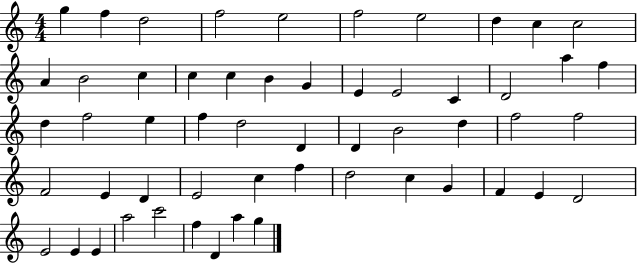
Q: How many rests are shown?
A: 0